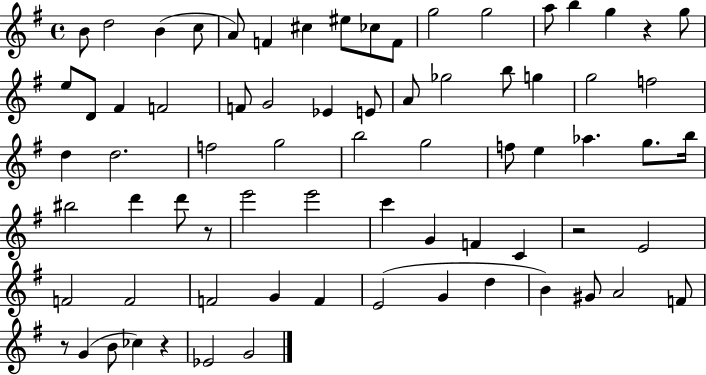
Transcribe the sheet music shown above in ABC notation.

X:1
T:
M:C
L:1/8
K:G
B d4 (B2 c | A) =F2 ^c2 ^e _c =F | g4 g4 | a b2 g2 z2 g |
e D F2 =F4 | =F G4 _E2 =E | A _g4 b =g2 | g4 =f4 |
d2 d6 | =f4 g4 | b4 g4 | =f e2 _a3 g3/2 b/2 |
^b4 d'2 d' z | e'4 e'4 | c'2 G2 =F2 C2 | z4 E4 |
=F4 =F4 | =F4 G2 =F2 | (E4 G2 d2 | B2) ^G A4 =F |
z (G2 B _c2) z2 | _E4 G4 |]